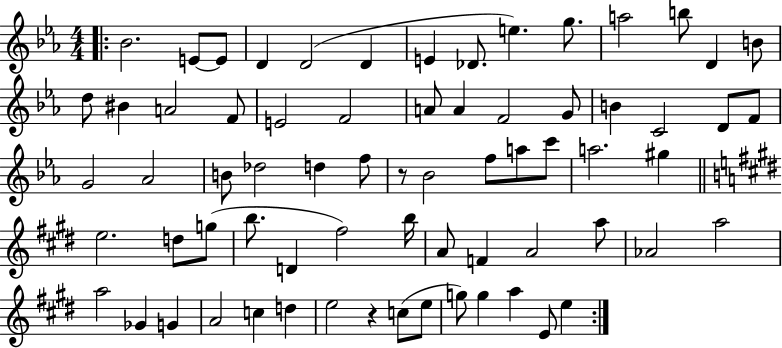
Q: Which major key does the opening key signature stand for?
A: Eb major